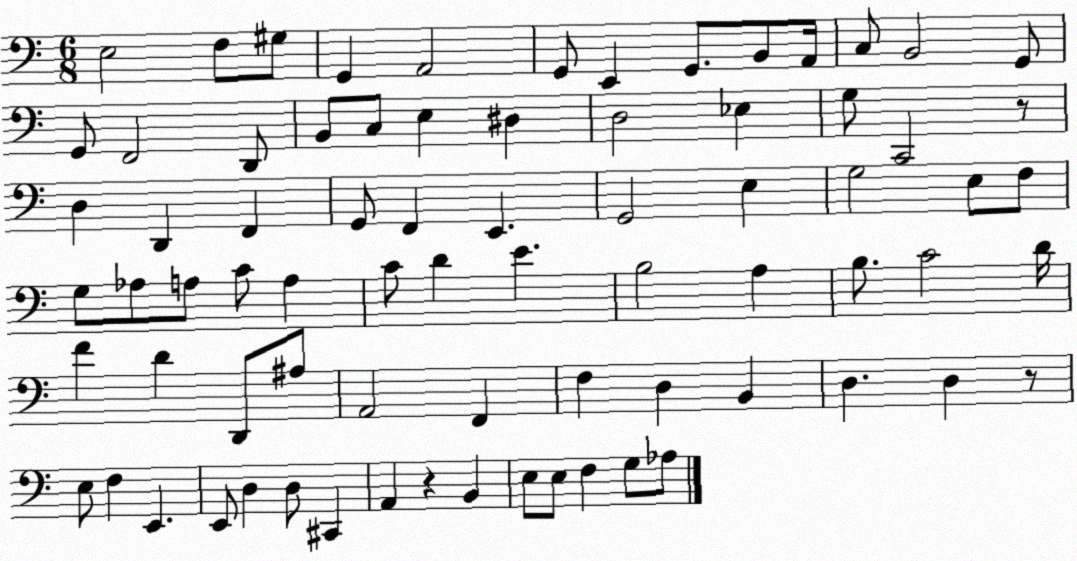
X:1
T:
M:6/8
L:1/8
K:C clef=bass
E,4 F, ^G, | G,,2 A,,4 | G,, E,,2 G,,3/2 B,, A,,/2 | C, B,,4 G,, |
G,, F,,4 D,, | B,, C, E,2 ^D,2 | D,4 _E,2 | G, C,,4 z |
D,2 D,,2 F,,2 | G,, F,,2 E,,3 | G,,4 E,2 | G,4 E, F, |
G, _A, =A, C =A,2 | C D2 E3 | B,4 A,2 | B,3/2 C4 D/2 |
F2 D2 D,, ^A, | A,,4 F,,2 | F,2 D,2 B,,2 | D,3 D,2 z |
E, F,2 E,,3 | E,, D,2 D, ^C,,2 | A,,2 z2 B,,2 | E, E, F,2 G, _A, |]